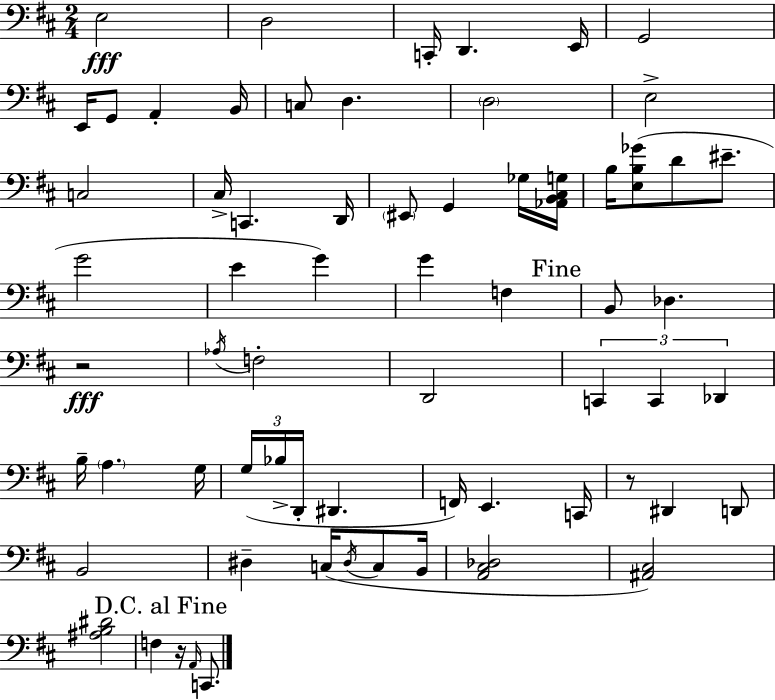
E3/h D3/h C2/s D2/q. E2/s G2/h E2/s G2/e A2/q B2/s C3/e D3/q. D3/h E3/h C3/h C#3/s C2/q. D2/s E#2/e G2/q Gb3/s [Ab2,B2,C#3,G3]/s B3/s [E3,B3,Gb4]/e D4/e E#4/e. G4/h E4/q G4/q G4/q F3/q B2/e Db3/q. R/h {Ab3/s} F3/h D2/h 3(C2/q C2/q Db2/q) B3/s A3/q. G3/s 3(G3/s Bb3/s D2/s) D#2/q. F2/s E2/q. C2/s R/e D#2/q D2/e B2/h D#3/q C3/s {D#3/s} C3/e B2/s [A2,C#3,Db3]/h [A#2,C#3]/h [A#3,B3,D#4]/h F3/q R/s {A2/s} C2/e.